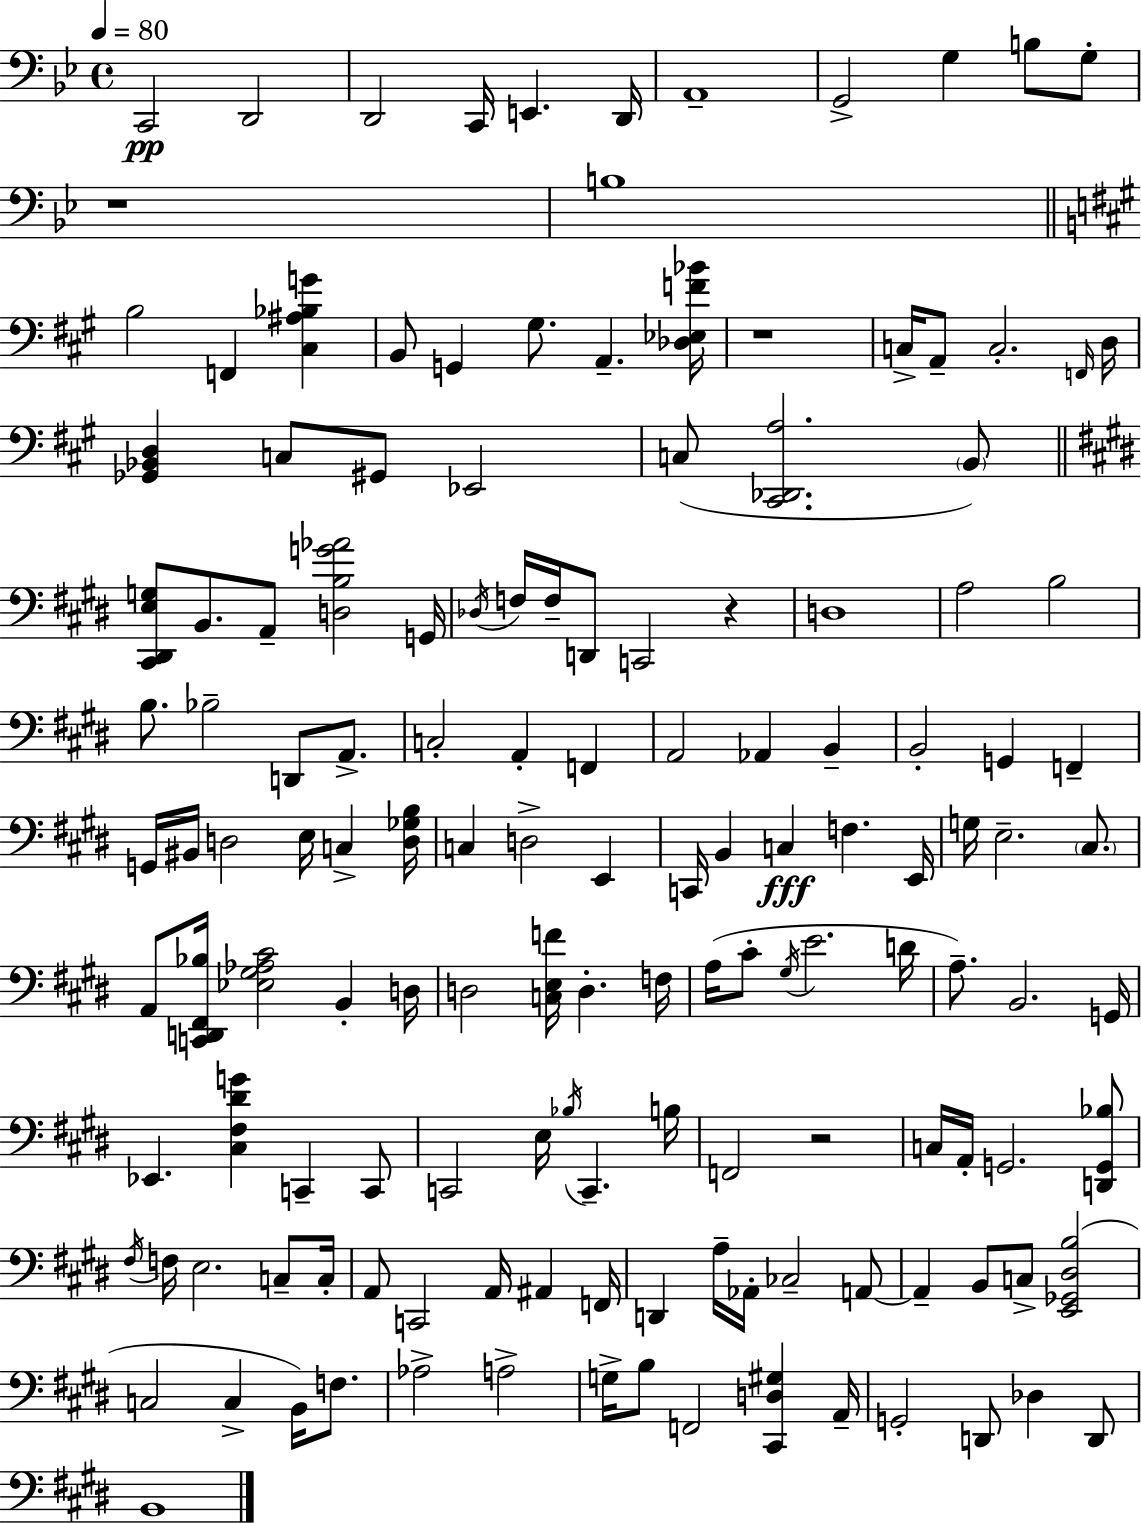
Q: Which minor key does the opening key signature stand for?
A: G minor